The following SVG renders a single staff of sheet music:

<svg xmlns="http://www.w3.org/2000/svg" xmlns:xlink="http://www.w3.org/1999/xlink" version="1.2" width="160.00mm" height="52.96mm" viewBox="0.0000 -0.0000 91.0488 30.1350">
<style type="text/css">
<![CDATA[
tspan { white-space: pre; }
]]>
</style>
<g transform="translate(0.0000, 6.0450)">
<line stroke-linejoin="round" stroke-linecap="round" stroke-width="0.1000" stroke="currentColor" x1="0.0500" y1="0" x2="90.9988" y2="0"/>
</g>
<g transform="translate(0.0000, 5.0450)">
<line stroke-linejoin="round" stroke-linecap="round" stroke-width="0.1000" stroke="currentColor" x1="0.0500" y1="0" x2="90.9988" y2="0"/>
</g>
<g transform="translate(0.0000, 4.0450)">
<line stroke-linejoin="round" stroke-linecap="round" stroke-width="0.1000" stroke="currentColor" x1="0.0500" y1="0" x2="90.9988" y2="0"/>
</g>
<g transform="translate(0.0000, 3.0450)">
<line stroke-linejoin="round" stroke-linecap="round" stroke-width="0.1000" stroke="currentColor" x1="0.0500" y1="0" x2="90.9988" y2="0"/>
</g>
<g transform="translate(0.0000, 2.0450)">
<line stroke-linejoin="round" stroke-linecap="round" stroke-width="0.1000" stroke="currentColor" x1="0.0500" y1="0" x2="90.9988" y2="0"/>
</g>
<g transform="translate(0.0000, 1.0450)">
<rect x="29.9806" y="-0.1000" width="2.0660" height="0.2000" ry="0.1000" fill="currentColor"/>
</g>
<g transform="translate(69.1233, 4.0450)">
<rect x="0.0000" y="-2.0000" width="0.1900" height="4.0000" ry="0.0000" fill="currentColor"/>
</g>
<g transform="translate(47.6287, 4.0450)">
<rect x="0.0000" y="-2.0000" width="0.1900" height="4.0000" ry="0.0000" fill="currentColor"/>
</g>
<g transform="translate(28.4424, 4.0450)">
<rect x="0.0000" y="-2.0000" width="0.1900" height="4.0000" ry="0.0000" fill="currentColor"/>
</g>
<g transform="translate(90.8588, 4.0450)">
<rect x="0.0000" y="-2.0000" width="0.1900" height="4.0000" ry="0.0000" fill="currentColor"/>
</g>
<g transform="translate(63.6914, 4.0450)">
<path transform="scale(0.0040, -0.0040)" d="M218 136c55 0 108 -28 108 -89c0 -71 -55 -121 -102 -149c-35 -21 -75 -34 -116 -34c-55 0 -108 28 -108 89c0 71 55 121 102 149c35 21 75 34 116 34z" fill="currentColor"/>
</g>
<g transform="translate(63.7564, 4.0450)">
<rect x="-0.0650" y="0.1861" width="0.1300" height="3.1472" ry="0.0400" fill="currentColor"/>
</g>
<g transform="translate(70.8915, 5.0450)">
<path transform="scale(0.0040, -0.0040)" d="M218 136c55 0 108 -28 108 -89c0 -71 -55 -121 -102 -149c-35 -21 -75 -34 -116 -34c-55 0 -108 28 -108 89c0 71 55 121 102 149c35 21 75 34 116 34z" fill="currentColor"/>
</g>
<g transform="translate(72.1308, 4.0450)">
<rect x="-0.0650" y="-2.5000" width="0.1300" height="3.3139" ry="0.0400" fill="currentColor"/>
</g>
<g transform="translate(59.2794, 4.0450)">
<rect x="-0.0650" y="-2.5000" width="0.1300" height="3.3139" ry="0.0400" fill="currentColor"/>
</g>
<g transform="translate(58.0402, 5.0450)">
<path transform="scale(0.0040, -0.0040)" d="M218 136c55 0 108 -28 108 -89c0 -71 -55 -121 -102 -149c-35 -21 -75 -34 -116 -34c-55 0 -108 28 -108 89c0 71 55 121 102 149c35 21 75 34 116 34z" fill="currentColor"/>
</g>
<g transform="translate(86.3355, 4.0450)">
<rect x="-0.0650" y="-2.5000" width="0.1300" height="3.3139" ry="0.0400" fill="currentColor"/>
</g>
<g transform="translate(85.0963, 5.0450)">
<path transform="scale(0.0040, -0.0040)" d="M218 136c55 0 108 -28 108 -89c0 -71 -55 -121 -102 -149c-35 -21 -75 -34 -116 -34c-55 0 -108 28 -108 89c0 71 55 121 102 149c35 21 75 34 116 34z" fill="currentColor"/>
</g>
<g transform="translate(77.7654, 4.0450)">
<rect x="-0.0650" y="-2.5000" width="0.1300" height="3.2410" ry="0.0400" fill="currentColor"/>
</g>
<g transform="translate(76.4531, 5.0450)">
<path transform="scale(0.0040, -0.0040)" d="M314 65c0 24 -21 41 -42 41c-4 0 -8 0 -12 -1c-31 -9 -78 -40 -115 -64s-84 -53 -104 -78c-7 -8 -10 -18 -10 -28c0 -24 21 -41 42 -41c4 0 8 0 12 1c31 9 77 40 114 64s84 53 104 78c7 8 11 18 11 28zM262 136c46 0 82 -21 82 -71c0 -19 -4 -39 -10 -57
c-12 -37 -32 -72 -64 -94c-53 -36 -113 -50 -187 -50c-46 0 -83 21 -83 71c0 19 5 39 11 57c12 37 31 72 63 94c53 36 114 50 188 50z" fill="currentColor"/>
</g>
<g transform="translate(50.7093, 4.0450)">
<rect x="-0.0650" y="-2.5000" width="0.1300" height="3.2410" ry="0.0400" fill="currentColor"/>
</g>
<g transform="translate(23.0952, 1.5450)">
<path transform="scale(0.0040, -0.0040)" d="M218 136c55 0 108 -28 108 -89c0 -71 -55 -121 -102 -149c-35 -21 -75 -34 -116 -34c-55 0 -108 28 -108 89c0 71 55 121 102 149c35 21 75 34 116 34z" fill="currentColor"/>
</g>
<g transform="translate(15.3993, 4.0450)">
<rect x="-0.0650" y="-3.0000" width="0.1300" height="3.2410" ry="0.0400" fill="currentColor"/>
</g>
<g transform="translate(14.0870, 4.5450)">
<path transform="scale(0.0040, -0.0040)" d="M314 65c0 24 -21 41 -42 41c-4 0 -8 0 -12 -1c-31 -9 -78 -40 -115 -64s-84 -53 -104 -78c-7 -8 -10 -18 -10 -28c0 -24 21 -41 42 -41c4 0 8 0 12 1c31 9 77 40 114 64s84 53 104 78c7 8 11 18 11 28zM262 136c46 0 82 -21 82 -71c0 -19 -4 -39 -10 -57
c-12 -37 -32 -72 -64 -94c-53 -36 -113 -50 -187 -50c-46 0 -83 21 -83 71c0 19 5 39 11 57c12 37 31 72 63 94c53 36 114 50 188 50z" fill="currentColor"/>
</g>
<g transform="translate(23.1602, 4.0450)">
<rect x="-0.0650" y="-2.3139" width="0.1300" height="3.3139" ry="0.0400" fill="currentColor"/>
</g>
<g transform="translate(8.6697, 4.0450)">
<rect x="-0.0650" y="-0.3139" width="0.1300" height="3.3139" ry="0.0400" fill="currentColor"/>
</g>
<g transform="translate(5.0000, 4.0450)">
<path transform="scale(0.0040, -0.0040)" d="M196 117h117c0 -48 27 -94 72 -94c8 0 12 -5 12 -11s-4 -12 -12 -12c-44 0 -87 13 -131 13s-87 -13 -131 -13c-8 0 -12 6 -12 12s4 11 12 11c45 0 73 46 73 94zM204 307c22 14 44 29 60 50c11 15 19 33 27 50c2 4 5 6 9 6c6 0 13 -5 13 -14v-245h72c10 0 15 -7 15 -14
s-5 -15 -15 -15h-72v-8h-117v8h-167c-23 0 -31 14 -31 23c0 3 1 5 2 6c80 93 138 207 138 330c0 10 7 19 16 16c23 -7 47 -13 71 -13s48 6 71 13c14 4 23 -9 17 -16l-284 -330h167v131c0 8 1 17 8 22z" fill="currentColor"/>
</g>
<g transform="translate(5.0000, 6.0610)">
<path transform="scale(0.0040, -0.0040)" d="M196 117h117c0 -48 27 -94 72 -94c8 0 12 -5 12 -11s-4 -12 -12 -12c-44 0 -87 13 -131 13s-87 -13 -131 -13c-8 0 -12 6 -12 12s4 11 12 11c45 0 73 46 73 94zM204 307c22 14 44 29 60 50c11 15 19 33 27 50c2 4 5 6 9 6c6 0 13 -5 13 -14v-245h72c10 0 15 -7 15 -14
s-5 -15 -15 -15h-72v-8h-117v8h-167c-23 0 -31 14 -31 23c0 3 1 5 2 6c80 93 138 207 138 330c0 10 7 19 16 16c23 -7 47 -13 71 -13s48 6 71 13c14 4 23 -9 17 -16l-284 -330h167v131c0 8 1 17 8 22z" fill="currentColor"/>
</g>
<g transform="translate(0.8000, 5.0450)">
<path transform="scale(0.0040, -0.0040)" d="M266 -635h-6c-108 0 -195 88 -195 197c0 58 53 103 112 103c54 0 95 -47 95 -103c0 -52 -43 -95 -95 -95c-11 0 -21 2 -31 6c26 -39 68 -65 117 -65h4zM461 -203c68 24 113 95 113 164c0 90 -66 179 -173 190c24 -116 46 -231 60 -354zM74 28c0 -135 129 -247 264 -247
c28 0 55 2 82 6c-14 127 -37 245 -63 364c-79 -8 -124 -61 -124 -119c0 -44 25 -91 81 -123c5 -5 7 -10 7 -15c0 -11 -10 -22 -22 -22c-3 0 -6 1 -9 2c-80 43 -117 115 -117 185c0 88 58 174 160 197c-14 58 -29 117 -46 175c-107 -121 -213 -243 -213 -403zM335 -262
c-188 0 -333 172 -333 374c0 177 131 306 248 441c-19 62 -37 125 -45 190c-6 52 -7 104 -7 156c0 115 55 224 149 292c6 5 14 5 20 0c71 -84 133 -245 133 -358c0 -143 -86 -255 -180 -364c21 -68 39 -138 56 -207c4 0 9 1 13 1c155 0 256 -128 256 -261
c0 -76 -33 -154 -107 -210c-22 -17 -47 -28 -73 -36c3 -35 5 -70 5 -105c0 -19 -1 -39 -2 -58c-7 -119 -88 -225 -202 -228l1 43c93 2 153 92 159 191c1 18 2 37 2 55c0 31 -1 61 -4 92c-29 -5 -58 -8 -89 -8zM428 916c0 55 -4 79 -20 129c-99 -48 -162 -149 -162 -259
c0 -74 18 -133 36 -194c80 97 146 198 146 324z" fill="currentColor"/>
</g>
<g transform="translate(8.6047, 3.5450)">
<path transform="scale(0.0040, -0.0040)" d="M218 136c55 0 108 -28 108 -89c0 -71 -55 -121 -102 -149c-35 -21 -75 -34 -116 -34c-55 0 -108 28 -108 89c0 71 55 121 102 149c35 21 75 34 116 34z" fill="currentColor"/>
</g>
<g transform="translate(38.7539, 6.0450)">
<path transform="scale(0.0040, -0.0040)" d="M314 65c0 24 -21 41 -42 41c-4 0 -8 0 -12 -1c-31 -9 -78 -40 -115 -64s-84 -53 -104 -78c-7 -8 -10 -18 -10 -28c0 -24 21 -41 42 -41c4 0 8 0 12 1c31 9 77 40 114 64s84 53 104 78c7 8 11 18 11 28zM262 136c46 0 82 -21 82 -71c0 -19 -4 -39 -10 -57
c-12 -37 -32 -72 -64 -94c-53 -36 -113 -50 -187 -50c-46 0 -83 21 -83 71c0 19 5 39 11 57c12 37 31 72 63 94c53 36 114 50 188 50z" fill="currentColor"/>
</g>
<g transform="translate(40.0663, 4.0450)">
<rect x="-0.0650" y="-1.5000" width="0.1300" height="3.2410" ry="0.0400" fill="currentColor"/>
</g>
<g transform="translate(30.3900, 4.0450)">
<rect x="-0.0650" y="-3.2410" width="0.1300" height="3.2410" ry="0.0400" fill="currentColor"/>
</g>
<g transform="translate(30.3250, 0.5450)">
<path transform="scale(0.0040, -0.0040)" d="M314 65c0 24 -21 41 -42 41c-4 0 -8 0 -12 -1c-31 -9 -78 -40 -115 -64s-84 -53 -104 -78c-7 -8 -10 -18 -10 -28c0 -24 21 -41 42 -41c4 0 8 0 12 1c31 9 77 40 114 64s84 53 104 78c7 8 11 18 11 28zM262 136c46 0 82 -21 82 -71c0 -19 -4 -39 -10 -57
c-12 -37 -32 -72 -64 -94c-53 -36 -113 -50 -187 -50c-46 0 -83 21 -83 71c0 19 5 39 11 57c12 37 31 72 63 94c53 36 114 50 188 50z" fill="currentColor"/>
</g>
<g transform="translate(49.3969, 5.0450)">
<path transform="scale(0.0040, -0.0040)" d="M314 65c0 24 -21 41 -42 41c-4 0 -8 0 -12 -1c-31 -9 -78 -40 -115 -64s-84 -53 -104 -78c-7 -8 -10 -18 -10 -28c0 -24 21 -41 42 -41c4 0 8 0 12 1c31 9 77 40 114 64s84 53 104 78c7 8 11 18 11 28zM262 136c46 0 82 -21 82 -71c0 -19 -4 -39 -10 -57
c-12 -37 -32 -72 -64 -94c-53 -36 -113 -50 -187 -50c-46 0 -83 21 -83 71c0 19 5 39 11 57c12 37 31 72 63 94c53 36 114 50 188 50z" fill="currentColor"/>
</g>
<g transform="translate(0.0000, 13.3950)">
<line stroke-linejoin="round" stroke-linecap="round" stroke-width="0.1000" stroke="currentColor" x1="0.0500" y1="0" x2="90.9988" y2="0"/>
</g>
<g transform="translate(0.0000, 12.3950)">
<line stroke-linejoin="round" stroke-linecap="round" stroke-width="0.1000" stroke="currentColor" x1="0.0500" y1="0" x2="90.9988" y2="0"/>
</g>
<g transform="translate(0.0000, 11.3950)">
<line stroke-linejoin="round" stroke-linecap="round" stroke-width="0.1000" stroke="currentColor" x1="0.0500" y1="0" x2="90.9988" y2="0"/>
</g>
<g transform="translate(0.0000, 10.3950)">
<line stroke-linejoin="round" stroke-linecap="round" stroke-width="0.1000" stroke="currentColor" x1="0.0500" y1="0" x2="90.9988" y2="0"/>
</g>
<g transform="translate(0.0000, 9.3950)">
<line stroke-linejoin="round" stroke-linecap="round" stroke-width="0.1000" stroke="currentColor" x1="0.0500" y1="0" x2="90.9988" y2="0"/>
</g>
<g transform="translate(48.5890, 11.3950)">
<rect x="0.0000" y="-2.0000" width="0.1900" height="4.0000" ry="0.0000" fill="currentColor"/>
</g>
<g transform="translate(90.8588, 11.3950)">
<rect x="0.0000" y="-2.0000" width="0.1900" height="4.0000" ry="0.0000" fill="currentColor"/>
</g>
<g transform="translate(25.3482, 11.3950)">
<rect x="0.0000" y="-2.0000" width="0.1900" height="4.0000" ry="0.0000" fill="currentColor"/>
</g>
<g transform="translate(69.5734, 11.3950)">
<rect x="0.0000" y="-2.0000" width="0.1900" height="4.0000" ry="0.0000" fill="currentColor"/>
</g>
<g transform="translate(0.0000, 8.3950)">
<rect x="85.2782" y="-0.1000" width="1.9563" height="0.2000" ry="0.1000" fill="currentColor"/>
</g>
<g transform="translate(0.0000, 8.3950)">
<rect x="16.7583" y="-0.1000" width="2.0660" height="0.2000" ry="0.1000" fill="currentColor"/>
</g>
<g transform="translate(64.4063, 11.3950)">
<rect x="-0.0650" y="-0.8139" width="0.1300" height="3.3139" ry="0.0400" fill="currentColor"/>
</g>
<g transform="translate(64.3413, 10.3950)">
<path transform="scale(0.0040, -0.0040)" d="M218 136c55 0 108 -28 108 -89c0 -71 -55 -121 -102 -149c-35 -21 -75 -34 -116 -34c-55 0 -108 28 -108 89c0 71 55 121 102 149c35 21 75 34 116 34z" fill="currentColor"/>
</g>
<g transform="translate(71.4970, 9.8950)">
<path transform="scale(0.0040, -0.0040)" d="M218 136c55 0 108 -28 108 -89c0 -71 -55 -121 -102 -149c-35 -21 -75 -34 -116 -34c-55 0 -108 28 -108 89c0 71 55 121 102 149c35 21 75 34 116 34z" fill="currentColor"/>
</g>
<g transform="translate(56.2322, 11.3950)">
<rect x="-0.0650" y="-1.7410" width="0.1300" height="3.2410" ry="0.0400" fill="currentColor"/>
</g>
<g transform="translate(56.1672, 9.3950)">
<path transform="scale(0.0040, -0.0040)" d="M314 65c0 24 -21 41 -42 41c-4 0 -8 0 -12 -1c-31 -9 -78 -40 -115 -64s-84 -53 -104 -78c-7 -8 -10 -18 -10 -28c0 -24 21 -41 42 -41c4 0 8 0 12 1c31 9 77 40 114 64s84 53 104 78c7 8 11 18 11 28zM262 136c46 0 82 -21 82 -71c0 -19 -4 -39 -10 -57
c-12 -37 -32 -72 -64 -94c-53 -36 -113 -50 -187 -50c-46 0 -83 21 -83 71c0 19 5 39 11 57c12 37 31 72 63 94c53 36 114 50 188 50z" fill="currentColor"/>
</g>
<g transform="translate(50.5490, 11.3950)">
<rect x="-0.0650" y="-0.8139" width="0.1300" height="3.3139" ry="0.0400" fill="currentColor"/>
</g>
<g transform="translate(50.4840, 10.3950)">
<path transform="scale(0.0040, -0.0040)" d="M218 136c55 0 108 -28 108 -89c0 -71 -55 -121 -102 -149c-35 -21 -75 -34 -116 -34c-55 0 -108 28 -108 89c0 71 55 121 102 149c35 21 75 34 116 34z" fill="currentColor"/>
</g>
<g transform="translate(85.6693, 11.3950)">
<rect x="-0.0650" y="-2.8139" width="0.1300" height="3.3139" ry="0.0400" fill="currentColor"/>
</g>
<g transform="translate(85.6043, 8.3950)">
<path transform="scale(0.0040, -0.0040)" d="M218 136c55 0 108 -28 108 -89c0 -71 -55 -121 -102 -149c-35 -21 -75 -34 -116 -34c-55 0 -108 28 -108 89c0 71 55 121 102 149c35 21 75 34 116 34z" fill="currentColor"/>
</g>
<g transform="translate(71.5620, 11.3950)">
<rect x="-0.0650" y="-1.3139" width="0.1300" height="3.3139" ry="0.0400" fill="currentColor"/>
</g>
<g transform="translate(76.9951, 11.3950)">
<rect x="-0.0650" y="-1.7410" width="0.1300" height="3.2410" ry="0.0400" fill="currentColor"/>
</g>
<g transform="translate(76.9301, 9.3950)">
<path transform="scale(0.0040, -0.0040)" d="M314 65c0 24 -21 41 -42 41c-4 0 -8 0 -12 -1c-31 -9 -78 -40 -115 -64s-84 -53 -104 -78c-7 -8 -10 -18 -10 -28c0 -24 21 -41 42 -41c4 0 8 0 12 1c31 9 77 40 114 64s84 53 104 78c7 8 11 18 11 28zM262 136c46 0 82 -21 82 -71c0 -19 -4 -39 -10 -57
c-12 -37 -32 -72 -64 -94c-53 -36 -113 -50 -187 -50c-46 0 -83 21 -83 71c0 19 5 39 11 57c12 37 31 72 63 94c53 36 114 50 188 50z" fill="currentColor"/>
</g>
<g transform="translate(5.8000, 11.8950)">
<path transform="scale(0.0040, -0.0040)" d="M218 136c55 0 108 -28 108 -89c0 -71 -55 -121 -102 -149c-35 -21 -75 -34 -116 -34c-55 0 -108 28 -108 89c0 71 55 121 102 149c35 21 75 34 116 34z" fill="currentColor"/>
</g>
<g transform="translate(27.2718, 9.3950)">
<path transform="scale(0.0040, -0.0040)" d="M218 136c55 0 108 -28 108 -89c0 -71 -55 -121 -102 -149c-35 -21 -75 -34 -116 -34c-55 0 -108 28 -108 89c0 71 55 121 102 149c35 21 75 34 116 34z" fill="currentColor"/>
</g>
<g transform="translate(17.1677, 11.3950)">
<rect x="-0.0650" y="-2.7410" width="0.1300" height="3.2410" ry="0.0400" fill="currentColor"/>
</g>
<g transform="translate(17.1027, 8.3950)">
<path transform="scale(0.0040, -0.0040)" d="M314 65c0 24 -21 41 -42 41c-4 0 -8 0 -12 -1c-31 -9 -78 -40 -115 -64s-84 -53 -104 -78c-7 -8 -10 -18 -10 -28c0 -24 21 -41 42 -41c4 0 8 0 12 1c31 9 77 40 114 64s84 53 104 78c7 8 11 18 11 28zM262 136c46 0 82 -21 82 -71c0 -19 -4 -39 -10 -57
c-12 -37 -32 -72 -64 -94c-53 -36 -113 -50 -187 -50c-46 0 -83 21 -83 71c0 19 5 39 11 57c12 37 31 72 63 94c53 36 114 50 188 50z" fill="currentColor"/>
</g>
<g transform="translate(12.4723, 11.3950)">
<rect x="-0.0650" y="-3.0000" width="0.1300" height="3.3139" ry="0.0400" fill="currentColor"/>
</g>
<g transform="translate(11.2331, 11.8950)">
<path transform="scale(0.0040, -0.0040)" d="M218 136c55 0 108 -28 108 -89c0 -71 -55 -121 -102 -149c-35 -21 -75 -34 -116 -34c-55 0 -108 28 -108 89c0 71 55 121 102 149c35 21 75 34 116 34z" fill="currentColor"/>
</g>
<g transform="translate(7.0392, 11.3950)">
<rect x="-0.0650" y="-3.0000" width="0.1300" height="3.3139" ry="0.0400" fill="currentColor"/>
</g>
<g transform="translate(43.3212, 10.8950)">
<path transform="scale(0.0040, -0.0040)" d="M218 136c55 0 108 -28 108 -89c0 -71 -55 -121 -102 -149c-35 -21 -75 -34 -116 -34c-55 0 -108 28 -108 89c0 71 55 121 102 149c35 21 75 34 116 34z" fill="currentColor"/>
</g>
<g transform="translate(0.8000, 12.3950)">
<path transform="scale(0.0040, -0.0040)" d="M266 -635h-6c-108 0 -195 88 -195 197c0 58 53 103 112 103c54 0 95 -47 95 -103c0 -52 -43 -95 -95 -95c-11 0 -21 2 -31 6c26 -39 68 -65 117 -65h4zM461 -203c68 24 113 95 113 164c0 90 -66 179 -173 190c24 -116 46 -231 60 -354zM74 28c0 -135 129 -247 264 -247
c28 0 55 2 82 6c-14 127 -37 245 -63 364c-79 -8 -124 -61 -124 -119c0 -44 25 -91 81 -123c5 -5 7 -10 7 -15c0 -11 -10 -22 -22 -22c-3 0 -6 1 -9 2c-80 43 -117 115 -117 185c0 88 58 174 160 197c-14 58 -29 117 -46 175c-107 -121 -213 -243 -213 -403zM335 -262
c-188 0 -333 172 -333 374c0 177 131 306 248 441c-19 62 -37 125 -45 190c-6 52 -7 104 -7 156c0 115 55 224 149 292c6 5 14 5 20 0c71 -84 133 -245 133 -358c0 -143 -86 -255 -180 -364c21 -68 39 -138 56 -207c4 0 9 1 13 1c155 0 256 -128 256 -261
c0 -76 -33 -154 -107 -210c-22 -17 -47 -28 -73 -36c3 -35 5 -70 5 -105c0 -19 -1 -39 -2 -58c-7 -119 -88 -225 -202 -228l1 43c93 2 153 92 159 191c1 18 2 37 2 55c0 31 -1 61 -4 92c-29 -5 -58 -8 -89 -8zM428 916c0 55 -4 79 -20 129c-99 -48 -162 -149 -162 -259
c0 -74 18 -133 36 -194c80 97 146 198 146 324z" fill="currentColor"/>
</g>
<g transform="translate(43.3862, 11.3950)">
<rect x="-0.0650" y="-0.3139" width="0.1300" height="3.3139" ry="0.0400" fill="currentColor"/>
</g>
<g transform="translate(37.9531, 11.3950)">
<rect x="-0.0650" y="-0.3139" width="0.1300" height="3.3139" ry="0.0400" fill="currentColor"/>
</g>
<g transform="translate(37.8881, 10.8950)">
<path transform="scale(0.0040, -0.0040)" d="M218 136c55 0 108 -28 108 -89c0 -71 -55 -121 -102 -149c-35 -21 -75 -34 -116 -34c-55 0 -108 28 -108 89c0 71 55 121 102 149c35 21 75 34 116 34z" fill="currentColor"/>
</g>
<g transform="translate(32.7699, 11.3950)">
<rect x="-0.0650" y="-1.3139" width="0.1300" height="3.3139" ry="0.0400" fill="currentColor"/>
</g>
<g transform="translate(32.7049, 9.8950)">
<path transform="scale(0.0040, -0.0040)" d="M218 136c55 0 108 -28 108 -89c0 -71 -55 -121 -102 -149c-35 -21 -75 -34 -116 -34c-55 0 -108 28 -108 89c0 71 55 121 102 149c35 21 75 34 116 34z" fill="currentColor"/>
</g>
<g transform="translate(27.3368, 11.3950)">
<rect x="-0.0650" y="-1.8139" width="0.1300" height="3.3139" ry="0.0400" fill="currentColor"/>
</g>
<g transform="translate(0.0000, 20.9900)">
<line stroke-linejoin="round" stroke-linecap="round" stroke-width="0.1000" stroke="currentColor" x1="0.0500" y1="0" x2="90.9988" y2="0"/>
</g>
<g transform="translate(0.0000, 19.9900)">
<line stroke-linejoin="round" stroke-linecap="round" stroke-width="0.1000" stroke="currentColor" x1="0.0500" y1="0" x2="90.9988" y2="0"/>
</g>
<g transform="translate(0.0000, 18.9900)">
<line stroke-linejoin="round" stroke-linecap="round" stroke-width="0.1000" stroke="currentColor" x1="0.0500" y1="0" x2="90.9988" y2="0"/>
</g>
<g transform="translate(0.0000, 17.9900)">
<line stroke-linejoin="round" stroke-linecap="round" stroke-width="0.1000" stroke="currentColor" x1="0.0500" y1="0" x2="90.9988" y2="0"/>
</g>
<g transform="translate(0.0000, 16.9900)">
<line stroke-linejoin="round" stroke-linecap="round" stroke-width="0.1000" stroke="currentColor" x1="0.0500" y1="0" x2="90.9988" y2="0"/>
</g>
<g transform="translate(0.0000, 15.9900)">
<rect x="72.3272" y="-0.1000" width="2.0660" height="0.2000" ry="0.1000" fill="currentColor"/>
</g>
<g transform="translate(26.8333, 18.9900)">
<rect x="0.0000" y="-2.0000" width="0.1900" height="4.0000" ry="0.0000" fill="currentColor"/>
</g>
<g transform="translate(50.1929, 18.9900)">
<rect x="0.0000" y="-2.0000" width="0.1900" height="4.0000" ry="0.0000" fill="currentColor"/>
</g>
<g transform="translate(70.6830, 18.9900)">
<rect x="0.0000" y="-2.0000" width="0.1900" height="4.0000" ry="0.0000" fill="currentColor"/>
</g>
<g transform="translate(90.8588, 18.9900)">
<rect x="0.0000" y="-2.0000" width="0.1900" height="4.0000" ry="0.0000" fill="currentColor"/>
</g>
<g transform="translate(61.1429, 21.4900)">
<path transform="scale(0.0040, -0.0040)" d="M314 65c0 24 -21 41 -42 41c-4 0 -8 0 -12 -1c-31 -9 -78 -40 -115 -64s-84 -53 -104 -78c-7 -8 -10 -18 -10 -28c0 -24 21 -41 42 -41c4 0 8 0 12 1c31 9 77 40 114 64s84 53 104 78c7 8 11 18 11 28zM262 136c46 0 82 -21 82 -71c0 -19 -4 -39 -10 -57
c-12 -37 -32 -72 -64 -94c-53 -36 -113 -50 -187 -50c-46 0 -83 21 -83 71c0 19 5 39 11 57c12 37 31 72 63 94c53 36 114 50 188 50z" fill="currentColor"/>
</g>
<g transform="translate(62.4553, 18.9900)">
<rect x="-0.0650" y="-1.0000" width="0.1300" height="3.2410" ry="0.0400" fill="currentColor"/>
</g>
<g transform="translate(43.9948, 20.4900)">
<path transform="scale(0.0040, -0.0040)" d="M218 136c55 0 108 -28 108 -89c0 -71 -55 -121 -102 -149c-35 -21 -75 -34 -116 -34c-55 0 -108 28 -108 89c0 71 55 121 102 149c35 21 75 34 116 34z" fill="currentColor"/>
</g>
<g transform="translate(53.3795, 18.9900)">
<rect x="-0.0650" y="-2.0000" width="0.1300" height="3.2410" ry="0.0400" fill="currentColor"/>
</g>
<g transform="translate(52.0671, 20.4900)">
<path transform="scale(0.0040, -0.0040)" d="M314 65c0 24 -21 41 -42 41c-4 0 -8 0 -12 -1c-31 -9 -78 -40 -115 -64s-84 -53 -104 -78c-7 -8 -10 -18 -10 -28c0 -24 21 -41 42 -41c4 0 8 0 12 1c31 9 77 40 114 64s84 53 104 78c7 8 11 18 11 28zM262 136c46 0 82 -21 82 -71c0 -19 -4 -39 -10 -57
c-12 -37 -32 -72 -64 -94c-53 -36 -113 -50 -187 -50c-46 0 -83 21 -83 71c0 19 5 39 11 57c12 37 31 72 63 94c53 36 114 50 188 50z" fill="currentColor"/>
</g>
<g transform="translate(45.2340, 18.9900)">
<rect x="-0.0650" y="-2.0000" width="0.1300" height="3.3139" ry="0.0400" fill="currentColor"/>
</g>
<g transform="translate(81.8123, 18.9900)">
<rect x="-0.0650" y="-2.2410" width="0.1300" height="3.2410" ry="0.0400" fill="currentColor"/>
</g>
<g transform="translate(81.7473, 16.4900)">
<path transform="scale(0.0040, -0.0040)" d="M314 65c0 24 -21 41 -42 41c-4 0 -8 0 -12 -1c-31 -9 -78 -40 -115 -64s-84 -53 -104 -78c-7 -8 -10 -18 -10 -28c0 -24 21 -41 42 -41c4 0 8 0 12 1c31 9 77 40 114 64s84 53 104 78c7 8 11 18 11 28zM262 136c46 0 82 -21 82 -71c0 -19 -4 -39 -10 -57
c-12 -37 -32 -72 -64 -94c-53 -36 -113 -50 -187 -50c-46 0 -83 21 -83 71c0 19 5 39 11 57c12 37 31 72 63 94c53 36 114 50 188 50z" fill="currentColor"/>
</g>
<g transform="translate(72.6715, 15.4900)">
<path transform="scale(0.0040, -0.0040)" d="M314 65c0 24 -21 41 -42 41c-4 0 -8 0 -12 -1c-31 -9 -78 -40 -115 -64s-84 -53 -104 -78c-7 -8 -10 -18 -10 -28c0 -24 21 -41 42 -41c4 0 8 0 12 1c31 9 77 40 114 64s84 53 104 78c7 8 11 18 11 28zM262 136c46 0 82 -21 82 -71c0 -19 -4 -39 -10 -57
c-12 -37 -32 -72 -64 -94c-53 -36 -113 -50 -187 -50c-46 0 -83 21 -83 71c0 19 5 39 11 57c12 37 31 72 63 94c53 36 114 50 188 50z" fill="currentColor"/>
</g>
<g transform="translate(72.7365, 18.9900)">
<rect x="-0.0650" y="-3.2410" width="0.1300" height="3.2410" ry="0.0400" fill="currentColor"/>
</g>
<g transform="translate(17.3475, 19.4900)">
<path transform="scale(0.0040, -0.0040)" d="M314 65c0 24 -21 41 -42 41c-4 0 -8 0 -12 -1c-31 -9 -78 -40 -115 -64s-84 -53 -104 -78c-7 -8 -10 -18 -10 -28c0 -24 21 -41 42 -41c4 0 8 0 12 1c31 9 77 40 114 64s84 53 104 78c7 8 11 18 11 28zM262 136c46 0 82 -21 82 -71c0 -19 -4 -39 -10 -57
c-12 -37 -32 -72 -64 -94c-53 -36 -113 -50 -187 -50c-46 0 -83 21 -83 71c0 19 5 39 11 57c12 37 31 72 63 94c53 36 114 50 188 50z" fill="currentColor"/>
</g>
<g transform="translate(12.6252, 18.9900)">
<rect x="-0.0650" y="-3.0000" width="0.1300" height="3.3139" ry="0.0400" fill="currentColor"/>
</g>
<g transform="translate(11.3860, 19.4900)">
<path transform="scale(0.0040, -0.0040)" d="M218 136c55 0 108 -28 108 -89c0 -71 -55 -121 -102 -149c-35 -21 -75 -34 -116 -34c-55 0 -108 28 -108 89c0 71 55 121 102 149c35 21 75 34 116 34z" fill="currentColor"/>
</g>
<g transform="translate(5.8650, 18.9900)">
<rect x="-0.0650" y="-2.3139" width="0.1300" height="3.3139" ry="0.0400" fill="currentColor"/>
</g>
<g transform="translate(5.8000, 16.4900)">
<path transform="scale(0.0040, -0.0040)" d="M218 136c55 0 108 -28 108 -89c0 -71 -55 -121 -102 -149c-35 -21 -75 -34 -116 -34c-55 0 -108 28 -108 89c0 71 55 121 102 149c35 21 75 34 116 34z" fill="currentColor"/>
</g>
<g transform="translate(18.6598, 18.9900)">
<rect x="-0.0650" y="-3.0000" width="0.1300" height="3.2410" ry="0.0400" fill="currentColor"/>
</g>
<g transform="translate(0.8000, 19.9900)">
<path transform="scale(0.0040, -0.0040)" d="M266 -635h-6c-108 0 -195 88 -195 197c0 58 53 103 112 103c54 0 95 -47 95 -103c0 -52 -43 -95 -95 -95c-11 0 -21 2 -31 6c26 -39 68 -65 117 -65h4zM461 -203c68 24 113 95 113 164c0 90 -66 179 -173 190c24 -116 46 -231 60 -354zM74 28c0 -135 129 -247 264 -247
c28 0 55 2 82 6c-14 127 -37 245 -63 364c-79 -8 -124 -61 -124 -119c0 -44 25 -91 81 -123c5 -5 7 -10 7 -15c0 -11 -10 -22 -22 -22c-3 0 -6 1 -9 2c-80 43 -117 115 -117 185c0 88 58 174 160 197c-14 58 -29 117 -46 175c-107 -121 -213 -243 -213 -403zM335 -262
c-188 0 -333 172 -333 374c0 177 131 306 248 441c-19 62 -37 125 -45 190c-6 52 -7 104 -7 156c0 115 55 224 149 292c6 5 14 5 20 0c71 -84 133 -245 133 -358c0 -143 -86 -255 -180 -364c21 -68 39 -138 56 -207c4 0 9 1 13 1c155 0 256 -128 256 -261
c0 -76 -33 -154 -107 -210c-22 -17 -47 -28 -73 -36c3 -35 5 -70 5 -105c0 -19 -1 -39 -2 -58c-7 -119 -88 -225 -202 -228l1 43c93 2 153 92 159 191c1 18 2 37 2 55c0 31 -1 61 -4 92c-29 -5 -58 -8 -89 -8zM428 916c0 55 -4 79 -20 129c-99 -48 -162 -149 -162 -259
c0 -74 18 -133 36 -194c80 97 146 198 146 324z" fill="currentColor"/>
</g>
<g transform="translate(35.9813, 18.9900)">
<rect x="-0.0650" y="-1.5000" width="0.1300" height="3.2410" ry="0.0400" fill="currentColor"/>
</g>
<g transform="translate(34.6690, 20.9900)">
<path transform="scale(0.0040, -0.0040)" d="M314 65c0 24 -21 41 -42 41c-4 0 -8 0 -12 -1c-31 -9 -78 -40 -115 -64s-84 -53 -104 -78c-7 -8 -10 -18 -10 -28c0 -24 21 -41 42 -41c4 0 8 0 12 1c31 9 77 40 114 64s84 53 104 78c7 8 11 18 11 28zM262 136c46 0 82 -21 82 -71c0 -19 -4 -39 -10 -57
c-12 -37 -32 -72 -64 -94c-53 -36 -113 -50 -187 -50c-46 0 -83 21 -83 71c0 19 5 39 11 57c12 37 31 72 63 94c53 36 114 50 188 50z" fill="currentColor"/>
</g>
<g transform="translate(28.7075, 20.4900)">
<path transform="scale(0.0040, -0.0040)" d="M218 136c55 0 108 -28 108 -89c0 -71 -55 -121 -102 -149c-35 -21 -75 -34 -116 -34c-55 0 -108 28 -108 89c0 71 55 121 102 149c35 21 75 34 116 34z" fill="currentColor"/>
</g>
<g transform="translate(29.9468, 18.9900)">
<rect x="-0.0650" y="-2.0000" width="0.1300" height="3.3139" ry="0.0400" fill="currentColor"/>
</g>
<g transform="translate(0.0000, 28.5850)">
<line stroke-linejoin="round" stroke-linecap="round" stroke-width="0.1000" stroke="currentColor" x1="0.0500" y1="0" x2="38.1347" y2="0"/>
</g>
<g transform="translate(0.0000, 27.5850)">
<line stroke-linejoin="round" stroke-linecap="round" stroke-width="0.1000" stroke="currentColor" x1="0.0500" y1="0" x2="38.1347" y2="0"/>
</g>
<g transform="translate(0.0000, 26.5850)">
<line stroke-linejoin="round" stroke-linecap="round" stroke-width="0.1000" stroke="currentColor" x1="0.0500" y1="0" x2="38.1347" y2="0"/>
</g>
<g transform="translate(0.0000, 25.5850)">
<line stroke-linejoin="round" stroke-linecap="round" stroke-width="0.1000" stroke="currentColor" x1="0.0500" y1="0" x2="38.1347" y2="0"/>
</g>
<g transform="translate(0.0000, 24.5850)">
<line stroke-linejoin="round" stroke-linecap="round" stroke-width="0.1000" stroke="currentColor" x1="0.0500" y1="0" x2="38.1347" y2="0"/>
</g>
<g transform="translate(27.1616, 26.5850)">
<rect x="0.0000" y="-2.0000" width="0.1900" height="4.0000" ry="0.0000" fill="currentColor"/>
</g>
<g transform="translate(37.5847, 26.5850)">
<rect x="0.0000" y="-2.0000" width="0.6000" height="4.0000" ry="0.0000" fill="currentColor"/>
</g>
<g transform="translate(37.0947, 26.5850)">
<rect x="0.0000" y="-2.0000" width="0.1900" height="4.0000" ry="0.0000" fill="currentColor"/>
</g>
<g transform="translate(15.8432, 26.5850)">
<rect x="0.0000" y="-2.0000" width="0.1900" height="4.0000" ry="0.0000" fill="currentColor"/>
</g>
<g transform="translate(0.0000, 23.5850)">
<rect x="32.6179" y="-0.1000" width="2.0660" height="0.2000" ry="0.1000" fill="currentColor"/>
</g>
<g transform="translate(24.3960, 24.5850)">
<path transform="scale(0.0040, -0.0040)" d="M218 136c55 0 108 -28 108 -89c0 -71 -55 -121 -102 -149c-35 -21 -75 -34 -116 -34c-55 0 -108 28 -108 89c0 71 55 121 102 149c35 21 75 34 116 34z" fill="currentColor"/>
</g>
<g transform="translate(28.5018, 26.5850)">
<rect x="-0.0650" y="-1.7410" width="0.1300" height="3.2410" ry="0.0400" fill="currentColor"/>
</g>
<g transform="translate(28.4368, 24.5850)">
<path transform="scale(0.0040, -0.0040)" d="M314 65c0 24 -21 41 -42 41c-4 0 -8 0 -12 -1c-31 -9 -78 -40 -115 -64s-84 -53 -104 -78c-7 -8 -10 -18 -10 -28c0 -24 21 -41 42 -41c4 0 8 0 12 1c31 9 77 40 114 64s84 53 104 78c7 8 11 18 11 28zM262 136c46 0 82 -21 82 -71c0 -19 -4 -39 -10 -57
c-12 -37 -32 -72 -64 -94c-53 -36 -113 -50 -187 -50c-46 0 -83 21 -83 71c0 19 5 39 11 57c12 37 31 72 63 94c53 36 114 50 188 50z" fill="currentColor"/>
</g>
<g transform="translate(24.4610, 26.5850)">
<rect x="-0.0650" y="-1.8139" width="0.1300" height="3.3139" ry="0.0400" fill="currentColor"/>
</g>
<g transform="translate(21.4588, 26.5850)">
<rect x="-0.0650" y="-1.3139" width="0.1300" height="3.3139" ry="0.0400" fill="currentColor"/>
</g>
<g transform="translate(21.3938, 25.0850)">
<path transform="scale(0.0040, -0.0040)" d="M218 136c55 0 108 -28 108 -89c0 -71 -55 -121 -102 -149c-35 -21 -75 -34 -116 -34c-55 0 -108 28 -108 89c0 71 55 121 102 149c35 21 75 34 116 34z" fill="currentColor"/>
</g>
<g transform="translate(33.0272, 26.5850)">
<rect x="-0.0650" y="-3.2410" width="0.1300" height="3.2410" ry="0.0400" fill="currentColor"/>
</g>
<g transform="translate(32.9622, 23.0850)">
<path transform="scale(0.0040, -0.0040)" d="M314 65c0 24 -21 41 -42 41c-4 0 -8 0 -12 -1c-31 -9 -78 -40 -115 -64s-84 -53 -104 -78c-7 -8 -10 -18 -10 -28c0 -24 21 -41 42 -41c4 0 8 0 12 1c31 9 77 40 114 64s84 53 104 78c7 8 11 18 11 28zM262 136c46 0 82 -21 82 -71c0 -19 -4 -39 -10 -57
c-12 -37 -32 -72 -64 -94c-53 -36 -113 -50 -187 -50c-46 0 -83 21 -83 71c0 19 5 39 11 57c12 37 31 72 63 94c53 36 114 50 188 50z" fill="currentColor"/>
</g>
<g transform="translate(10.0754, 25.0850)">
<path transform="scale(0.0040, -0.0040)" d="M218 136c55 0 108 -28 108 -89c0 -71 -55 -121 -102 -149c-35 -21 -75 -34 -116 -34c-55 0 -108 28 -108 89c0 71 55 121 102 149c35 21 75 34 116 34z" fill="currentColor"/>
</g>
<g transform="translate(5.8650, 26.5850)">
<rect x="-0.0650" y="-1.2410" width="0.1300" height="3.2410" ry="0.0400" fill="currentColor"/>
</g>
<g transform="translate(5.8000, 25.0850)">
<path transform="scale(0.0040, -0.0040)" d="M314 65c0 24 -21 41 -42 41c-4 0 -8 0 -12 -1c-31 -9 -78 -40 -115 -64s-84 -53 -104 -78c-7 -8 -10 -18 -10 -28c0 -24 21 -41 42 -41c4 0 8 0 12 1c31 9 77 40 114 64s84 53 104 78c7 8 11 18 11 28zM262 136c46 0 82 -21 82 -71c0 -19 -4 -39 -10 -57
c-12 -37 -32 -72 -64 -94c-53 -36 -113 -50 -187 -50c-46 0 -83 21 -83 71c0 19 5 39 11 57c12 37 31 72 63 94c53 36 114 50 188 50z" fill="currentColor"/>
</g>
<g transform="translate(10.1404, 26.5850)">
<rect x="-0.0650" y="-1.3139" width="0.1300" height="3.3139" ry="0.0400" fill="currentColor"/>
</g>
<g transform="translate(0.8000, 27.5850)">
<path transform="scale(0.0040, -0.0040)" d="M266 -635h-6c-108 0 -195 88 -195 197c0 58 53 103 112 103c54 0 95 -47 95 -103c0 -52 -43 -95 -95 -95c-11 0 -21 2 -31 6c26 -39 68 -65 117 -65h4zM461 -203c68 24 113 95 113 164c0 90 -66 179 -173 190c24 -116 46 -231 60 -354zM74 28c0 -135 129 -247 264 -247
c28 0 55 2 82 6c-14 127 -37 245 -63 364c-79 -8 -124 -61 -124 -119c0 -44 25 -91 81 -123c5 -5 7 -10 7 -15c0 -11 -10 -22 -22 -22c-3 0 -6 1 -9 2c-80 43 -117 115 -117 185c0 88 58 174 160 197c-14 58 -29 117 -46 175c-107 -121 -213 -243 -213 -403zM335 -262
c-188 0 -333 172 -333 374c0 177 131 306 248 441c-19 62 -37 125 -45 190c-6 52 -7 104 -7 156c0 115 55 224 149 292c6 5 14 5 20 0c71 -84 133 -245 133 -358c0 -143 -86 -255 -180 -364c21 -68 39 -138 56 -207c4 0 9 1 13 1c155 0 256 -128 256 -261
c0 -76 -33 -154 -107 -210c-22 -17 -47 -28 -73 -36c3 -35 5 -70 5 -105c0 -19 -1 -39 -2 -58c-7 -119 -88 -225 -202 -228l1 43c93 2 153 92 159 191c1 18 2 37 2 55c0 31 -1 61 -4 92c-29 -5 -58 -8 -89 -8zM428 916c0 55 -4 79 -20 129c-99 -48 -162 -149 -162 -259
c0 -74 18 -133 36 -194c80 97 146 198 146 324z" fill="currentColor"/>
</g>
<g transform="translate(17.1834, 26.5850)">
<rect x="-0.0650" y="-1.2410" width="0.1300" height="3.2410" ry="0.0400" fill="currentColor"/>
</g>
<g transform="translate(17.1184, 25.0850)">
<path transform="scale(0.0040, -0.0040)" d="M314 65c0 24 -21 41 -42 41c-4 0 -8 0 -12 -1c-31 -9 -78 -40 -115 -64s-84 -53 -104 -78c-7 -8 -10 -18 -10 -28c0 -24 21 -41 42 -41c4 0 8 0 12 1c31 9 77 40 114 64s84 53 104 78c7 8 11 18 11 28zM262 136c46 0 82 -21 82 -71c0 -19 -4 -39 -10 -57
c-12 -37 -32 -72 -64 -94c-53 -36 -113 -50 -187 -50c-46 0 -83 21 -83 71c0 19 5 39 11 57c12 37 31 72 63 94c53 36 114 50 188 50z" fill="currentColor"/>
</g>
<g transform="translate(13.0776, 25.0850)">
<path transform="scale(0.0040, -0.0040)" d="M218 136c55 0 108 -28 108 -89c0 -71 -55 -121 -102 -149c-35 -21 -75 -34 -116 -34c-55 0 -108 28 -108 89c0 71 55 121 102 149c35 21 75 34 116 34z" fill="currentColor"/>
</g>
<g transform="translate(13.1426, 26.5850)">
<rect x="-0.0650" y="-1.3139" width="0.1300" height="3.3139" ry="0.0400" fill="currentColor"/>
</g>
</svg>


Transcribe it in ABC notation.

X:1
T:
M:4/4
L:1/8
K:C
c2 A4 g2 | b4 E4 | G4 G2 B2 | G2 G4 G2 |
A2 A2 a4 | f2 e2 c2 c2 | d2 f4 d2 | e2 f4 a2 |
g2 A2 A4 | F2 E4 F2 | F4 D4 | b4 g4 |
e4 e2 e2 | e4 e2 f2 | f4 b4 |]